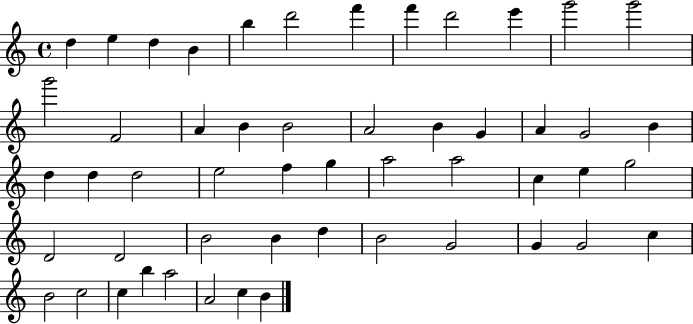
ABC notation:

X:1
T:
M:C
L:1/8
K:C
d2 e2 d2 B2 | b2 d'4 f'2 | f'2 d'4 e'2 | g'4 g'4 |
g'4 F4 | A2 B2 B4 | A4 B2 G2 | A2 G4 B2 |
d2 d2 d4 | e4 f2 g2 | a4 a4 | c2 e2 g4 |
D4 D4 | B4 B2 d2 | B4 G4 | G2 G4 c2 |
B4 c4 | c2 b2 a4 | A4 c2 B2 |]